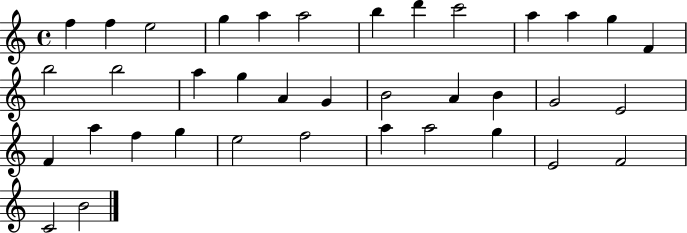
F5/q F5/q E5/h G5/q A5/q A5/h B5/q D6/q C6/h A5/q A5/q G5/q F4/q B5/h B5/h A5/q G5/q A4/q G4/q B4/h A4/q B4/q G4/h E4/h F4/q A5/q F5/q G5/q E5/h F5/h A5/q A5/h G5/q E4/h F4/h C4/h B4/h